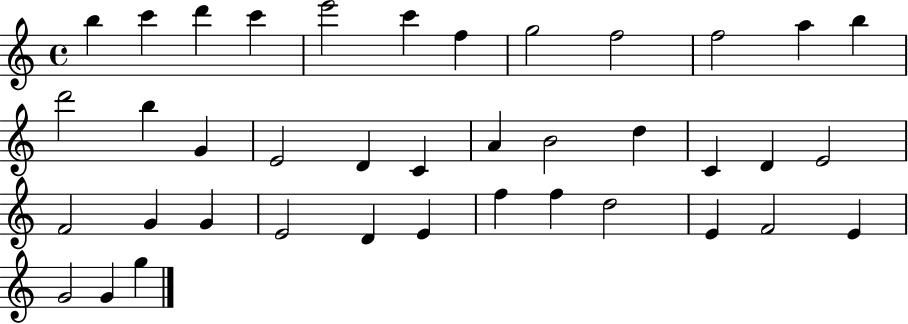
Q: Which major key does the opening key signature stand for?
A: C major